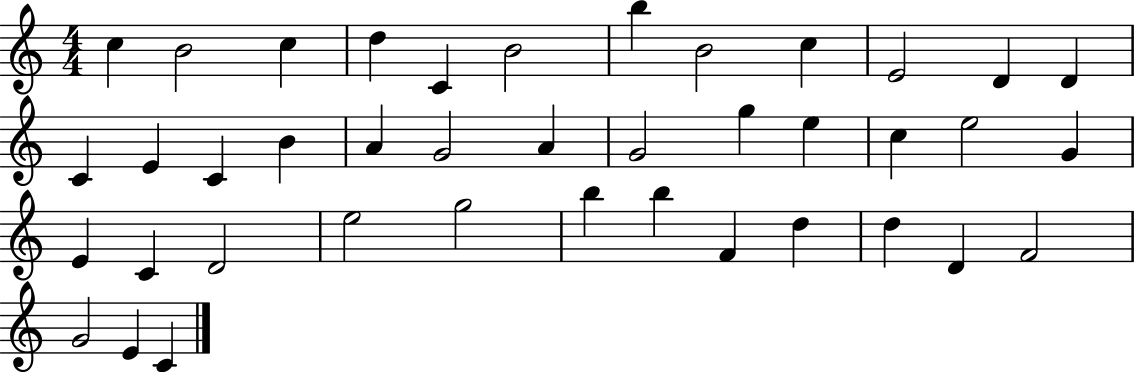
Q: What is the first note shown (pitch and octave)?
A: C5